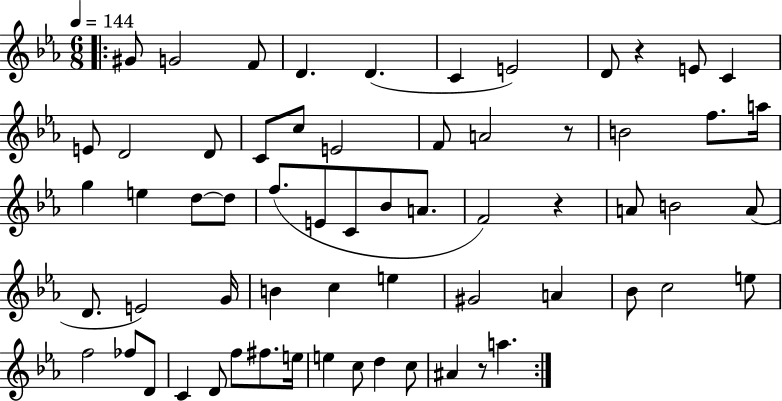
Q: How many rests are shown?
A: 4